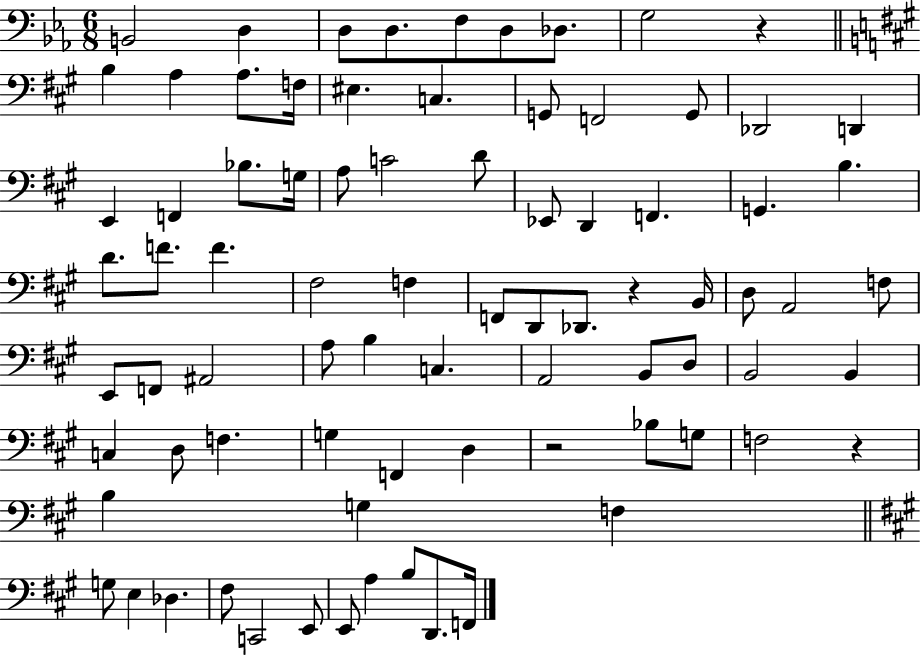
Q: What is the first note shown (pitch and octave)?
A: B2